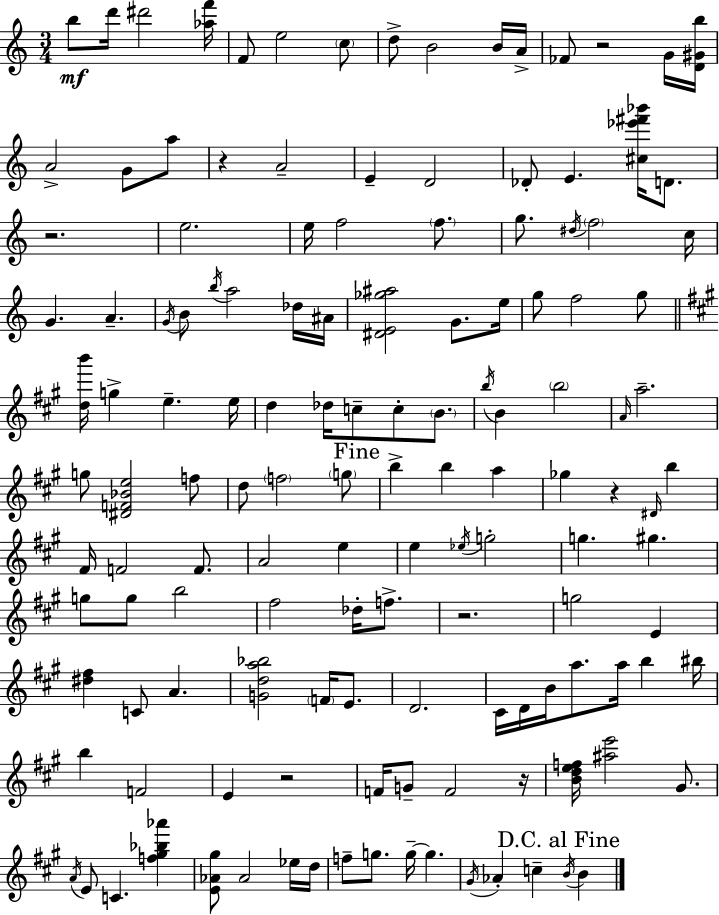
{
  \clef treble
  \numericTimeSignature
  \time 3/4
  \key a \minor
  b''8\mf d'''16 dis'''2 <aes'' f'''>16 | f'8 e''2 \parenthesize c''8 | d''8-> b'2 b'16 a'16-> | fes'8 r2 g'16 <d' gis' b''>16 | \break a'2-> g'8 a''8 | r4 a'2-- | e'4-- d'2 | des'8-. e'4. <cis'' ees''' fis''' bes'''>16 d'8. | \break r2. | e''2. | e''16 f''2 \parenthesize f''8. | g''8. \acciaccatura { dis''16 } \parenthesize f''2 c''16 | \break g'4. a'4.-- | \acciaccatura { g'16 } b'8 \acciaccatura { b''16 } a''2 des''16 ais'16 | <dis' e' ges'' ais''>2 g'8. e''16 | g''8 f''2 g''8 | \break \bar "||" \break \key a \major <d'' b'''>16 g''4-> e''4.-- e''16 | d''4 des''16 c''8-- c''8-. \parenthesize b'8. | \acciaccatura { b''16 } b'4 \parenthesize b''2 | \grace { a'16 } a''2.-- | \break g''8 <dis' f' bes' e''>2 f''8 | d''8 \parenthesize f''2 \parenthesize g''8 | \once \override Score.RehearsalMark.break-visibility = #begin-of-line-invisible \once \override Score.RehearsalMark.self-alignment-X = #RIGHT \mark "Fine" b''4-> b''4 a''4 | ges''4 r4 \grace { dis'16 } b''4 | \break fis'16 f'2 f'8. | a'2 e''4 | e''4 \acciaccatura { ees''16 } g''2-. | g''4. gis''4. | \break g''8 g''8 b''2 | fis''2 des''16-. f''8.-> | r2. | g''2 e'4 | \break <dis'' fis''>4 c'8 a'4. | <g' d'' a'' bes''>2 \parenthesize f'16 e'8. | d'2. | cis'16 d'16 b'16 a''8. a''16 b''4 bis''16 | \break b''4 f'2 | e'4 r2 | f'16 g'8-- f'2 r16 | <b' d'' e'' f''>16 <ais'' e'''>2 gis'8. | \break \acciaccatura { a'16 } e'8 c'4. <f'' gis'' bes'' aes'''>4 | <e' aes' gis''>8 aes'2 ees''16 d''16 | f''8-- g''8. g''16--~ g''4. | \acciaccatura { gis'16 } aes'4-. c''4-- \acciaccatura { b'16 } b'4 | \break \once \override Score.RehearsalMark.break-visibility = #begin-of-line-invisible \once \override Score.RehearsalMark.self-alignment-X = #RIGHT \mark "D.C. al Fine" \bar "|."
}